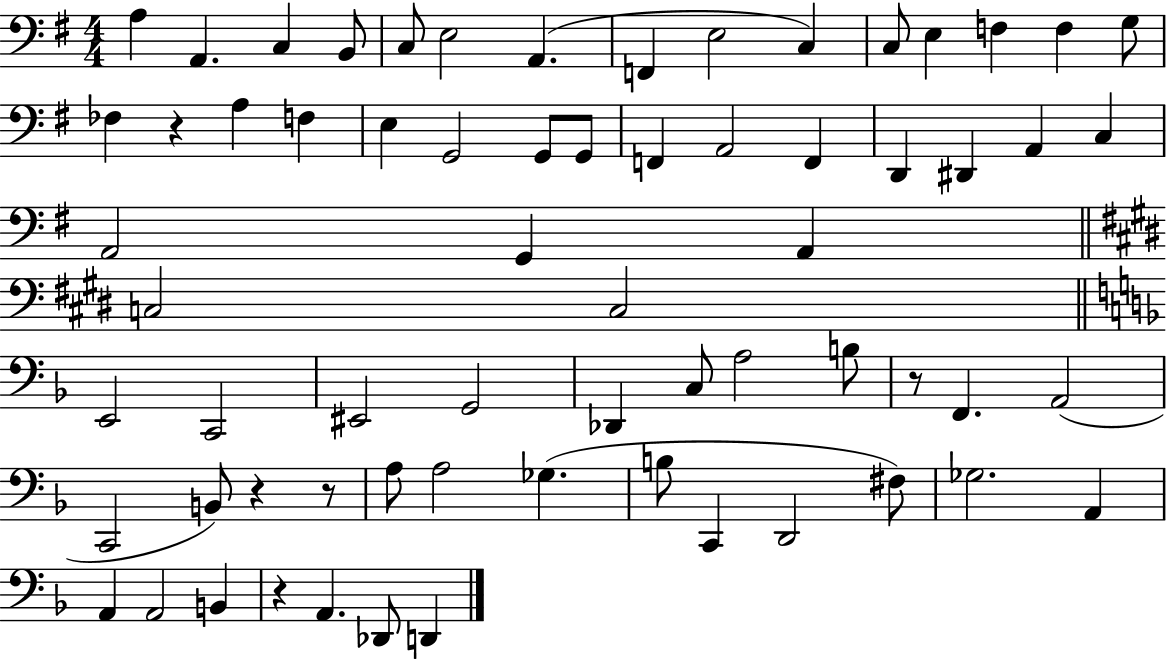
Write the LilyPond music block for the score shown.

{
  \clef bass
  \numericTimeSignature
  \time 4/4
  \key g \major
  a4 a,4. c4 b,8 | c8 e2 a,4.( | f,4 e2 c4) | c8 e4 f4 f4 g8 | \break fes4 r4 a4 f4 | e4 g,2 g,8 g,8 | f,4 a,2 f,4 | d,4 dis,4 a,4 c4 | \break a,2 g,4 a,4 | \bar "||" \break \key e \major c2 c2 | \bar "||" \break \key f \major e,2 c,2 | eis,2 g,2 | des,4 c8 a2 b8 | r8 f,4. a,2( | \break c,2 b,8) r4 r8 | a8 a2 ges4.( | b8 c,4 d,2 fis8) | ges2. a,4 | \break a,4 a,2 b,4 | r4 a,4. des,8 d,4 | \bar "|."
}